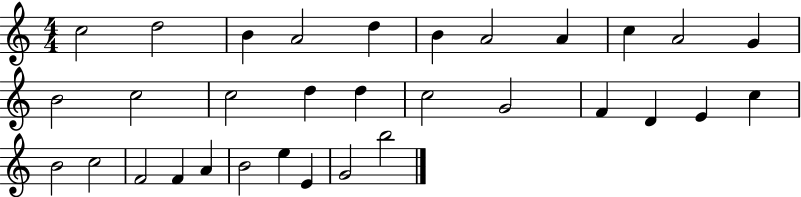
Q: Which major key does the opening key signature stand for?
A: C major